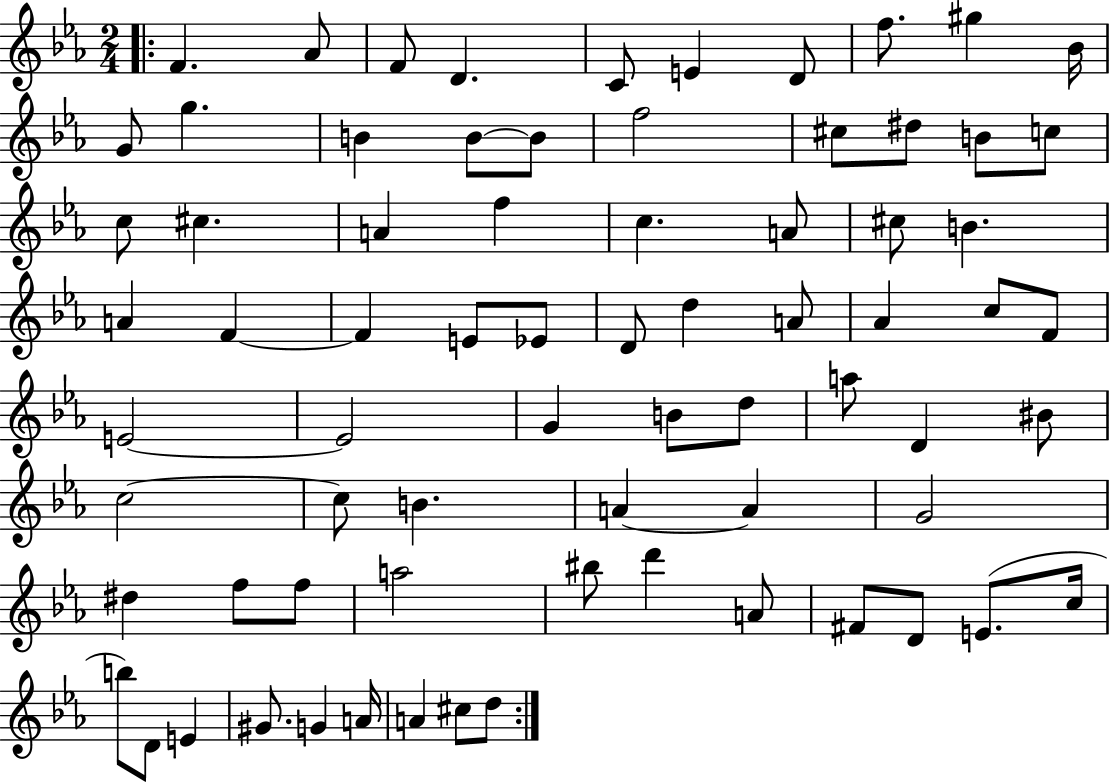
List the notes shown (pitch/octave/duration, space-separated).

F4/q. Ab4/e F4/e D4/q. C4/e E4/q D4/e F5/e. G#5/q Bb4/s G4/e G5/q. B4/q B4/e B4/e F5/h C#5/e D#5/e B4/e C5/e C5/e C#5/q. A4/q F5/q C5/q. A4/e C#5/e B4/q. A4/q F4/q F4/q E4/e Eb4/e D4/e D5/q A4/e Ab4/q C5/e F4/e E4/h E4/h G4/q B4/e D5/e A5/e D4/q B#4/e C5/h C5/e B4/q. A4/q A4/q G4/h D#5/q F5/e F5/e A5/h B#5/e D6/q A4/e F#4/e D4/e E4/e. C5/s B5/e D4/e E4/q G#4/e. G4/q A4/s A4/q C#5/e D5/e